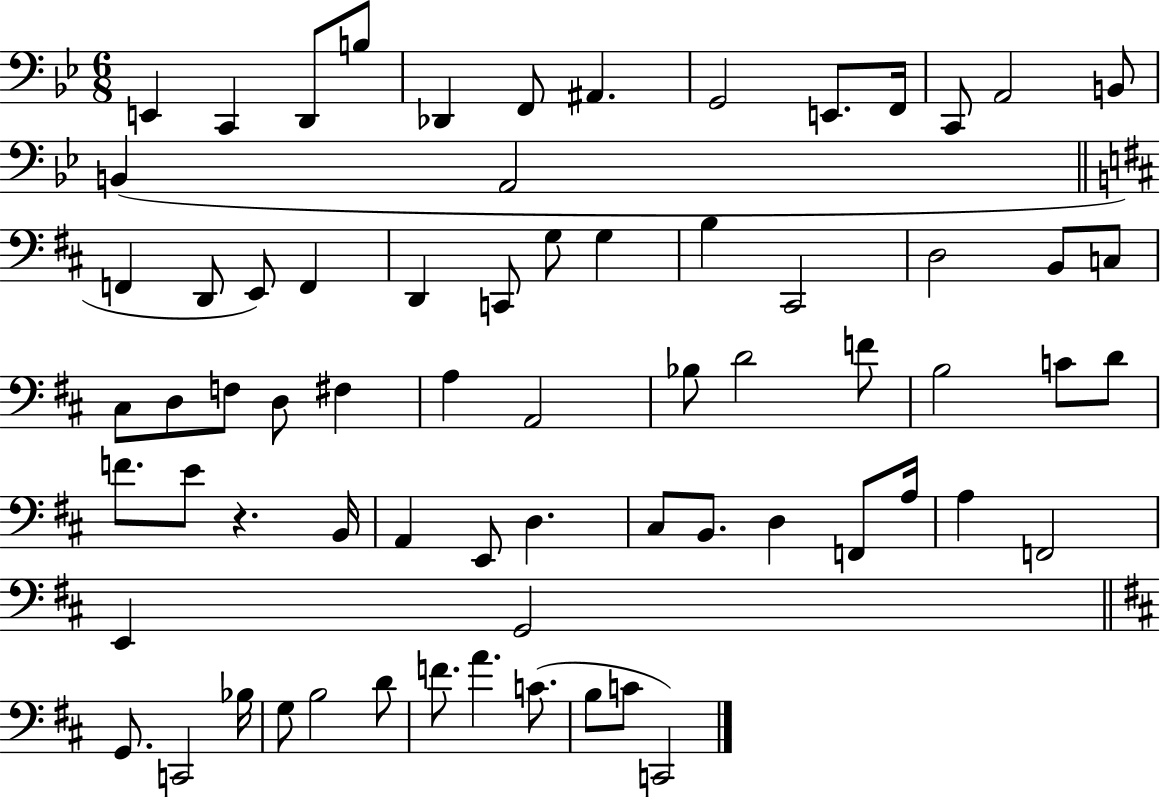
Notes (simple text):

E2/q C2/q D2/e B3/e Db2/q F2/e A#2/q. G2/h E2/e. F2/s C2/e A2/h B2/e B2/q A2/h F2/q D2/e E2/e F2/q D2/q C2/e G3/e G3/q B3/q C#2/h D3/h B2/e C3/e C#3/e D3/e F3/e D3/e F#3/q A3/q A2/h Bb3/e D4/h F4/e B3/h C4/e D4/e F4/e. E4/e R/q. B2/s A2/q E2/e D3/q. C#3/e B2/e. D3/q F2/e A3/s A3/q F2/h E2/q G2/h G2/e. C2/h Bb3/s G3/e B3/h D4/e F4/e. A4/q. C4/e. B3/e C4/e C2/h